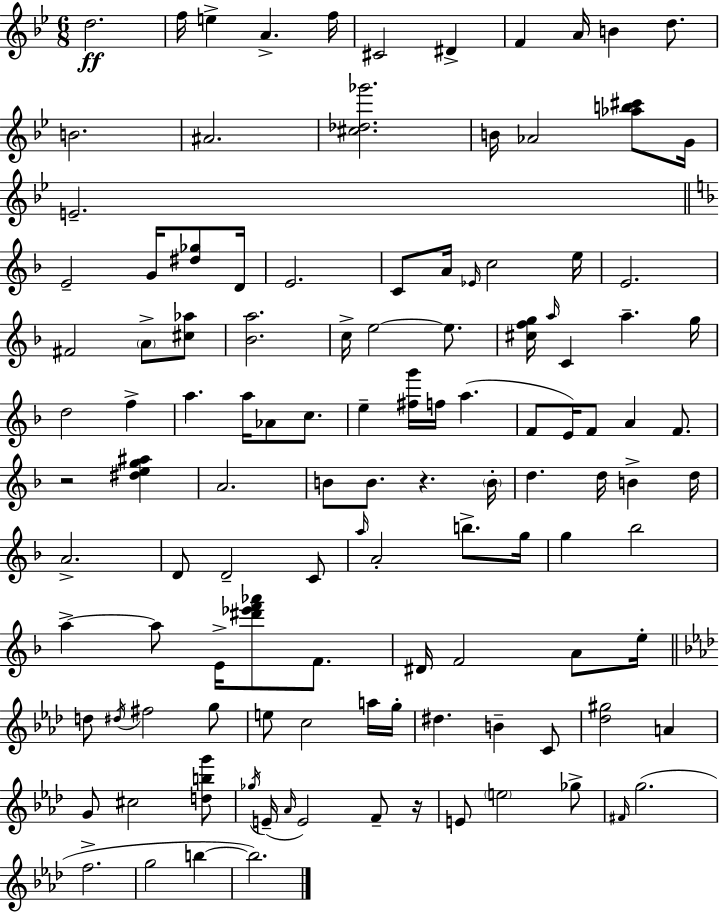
{
  \clef treble
  \numericTimeSignature
  \time 6/8
  \key bes \major
  d''2.\ff | f''16 e''4-> a'4.-> f''16 | cis'2 dis'4-> | f'4 a'16 b'4 d''8. | \break b'2. | ais'2. | <cis'' des'' ges'''>2. | b'16 aes'2 <aes'' b'' cis'''>8 g'16 | \break e'2.-- | \bar "||" \break \key f \major e'2-- g'16 <dis'' ges''>8 d'16 | e'2. | c'8 a'16 \grace { ees'16 } c''2 e''16 | e'2. | \break fis'2 \parenthesize a'8-> <cis'' aes''>8 | <bes' a''>2. | c''16-> e''2~ e''8. | <cis'' f'' g''>16 \grace { a''16 } c'4 a''4.-- g''16 | \break d''2 f''4-> | a''4. a''16 aes'8 c''8. | e''4-- <fis'' g'''>16 f''16 a''4.( | f'8 e'16) f'8 a'4 f'8. | \break r2 <dis'' e'' g'' ais''>4 | a'2. | b'8 b'8. r4. \parenthesize b'16-. | d''4. d''16 b'4-> d''16 | \break a'2.-> | d'8 d'2-- c'8 | \grace { a''16 } a'2-. b''8.-> g''16 | g''4 bes''2 | \break a''4->~ a''8 e'16-> <dis''' ees''' f''' aes'''>8 f'8. | dis'16 f'2 a'8 e''16-. | \bar "||" \break \key aes \major d''8 \acciaccatura { dis''16 } fis''2 g''8 | e''8 c''2 a''16 g''16-. | dis''4. b'4-- c'8 | <des'' gis''>2 a'4 | \break g'8 cis''2 <d'' b'' g'''>8 | \acciaccatura { ges''16 }( e'16-- \grace { aes'16 }) e'2 f'8-- r16 | e'8 \parenthesize e''2 ges''8-> | \grace { fis'16 }( g''2. | \break f''2.-> | g''2 b''4~ | b''2.) | \bar "|."
}